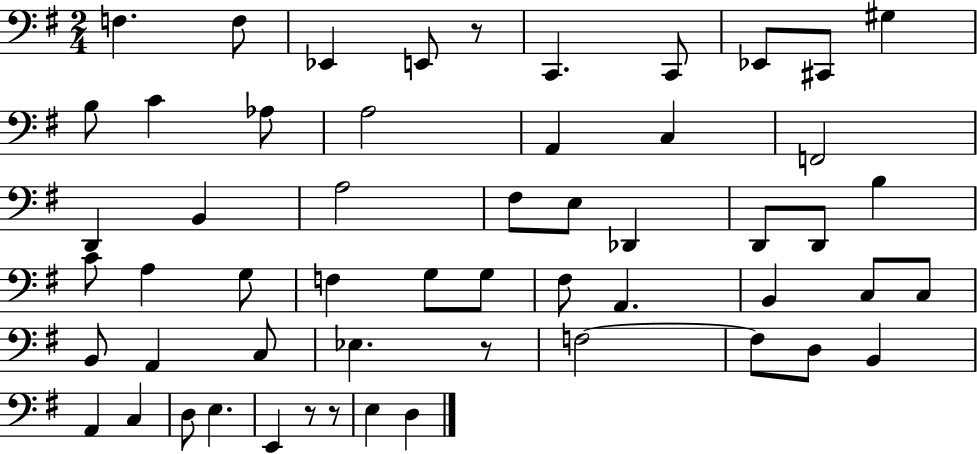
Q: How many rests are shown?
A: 4